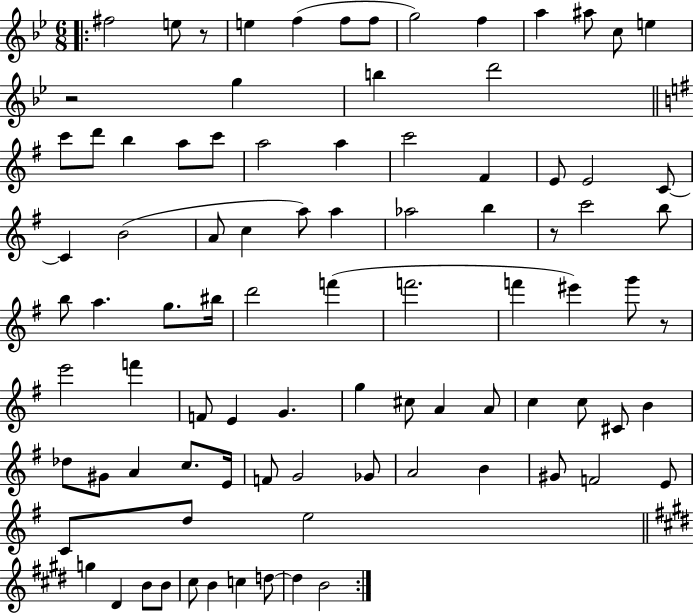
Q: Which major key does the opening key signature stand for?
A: Bb major